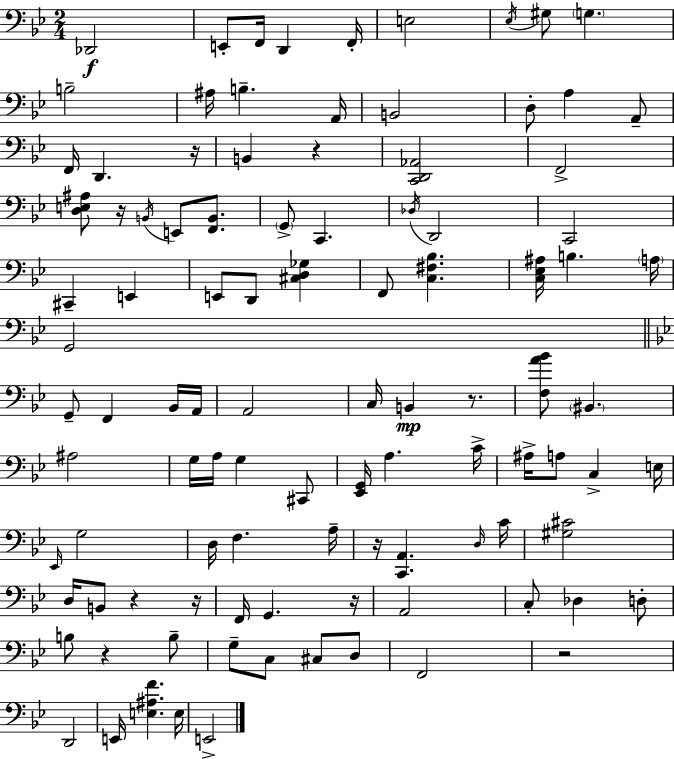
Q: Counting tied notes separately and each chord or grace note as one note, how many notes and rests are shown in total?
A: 102